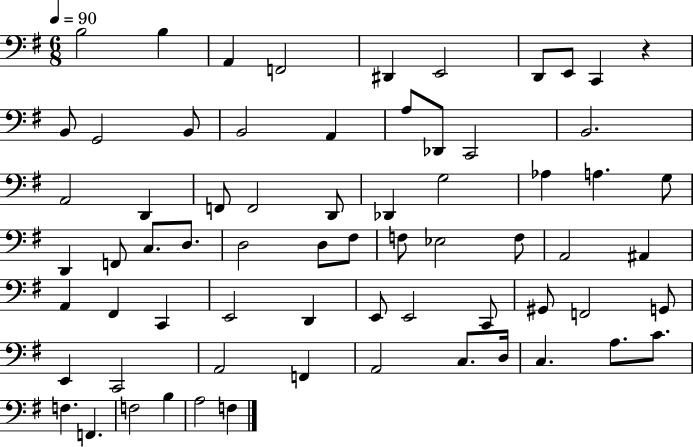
B3/h B3/q A2/q F2/h D#2/q E2/h D2/e E2/e C2/q R/q B2/e G2/h B2/e B2/h A2/q A3/e Db2/e C2/h B2/h. A2/h D2/q F2/e F2/h D2/e Db2/q G3/h Ab3/q A3/q. G3/e D2/q F2/e C3/e. D3/e. D3/h D3/e F#3/e F3/e Eb3/h F3/e A2/h A#2/q A2/q F#2/q C2/q E2/h D2/q E2/e E2/h C2/e G#2/e F2/h G2/e E2/q C2/h A2/h F2/q A2/h C3/e. D3/s C3/q. A3/e. C4/e. F3/q. F2/q. F3/h B3/q A3/h F3/q